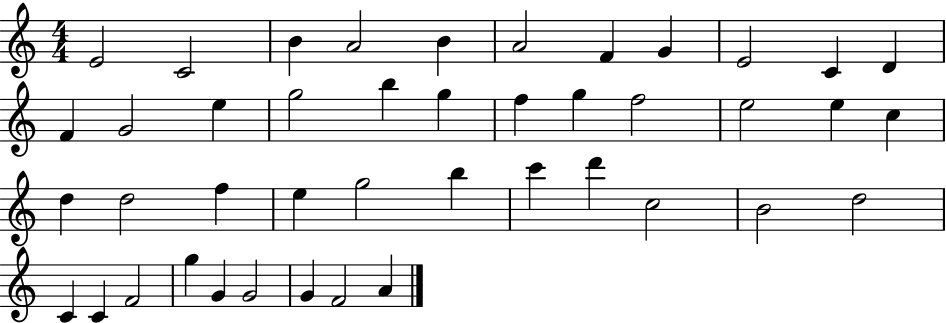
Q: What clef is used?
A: treble